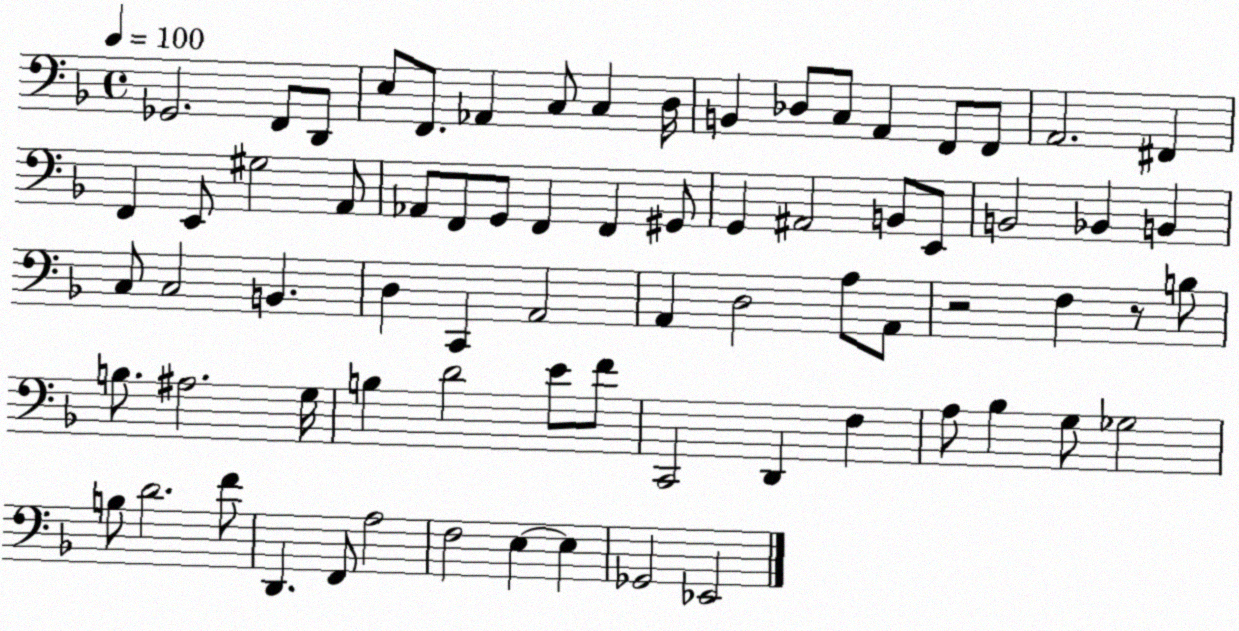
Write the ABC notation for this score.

X:1
T:
M:C
L:1/8
Q:1/4=100
K:F clef=bass
_G,,6 F,, D,, | E, F,,3/2 _A,,2 C, C,2 D,/2 | =B,,2 _D, C, A,,2 F,, F,, | A,,6 ^F,,2 |
F,,2 E,, ^G,4 A,, | _A,, F,, G,, F,,2 F,,2 ^G,, | G,,2 ^A,,4 =B,, E,, | =B,,4 _B,,2 =B,,2 |
C, C,4 =B,,3 | D,2 C,,2 A,,4 | A,,2 D,4 A, A,, | z4 F,2 z =B, |
=B,3/2 ^A,6 G,/2 | =B,2 D4 E F | C,,4 D,,2 F,2 | A, B,2 G, _G,4 |
=B, D6 F | D,,3 F,, A,4 | F,4 E,2- E,2 | _G,,4 _E,,4 |]